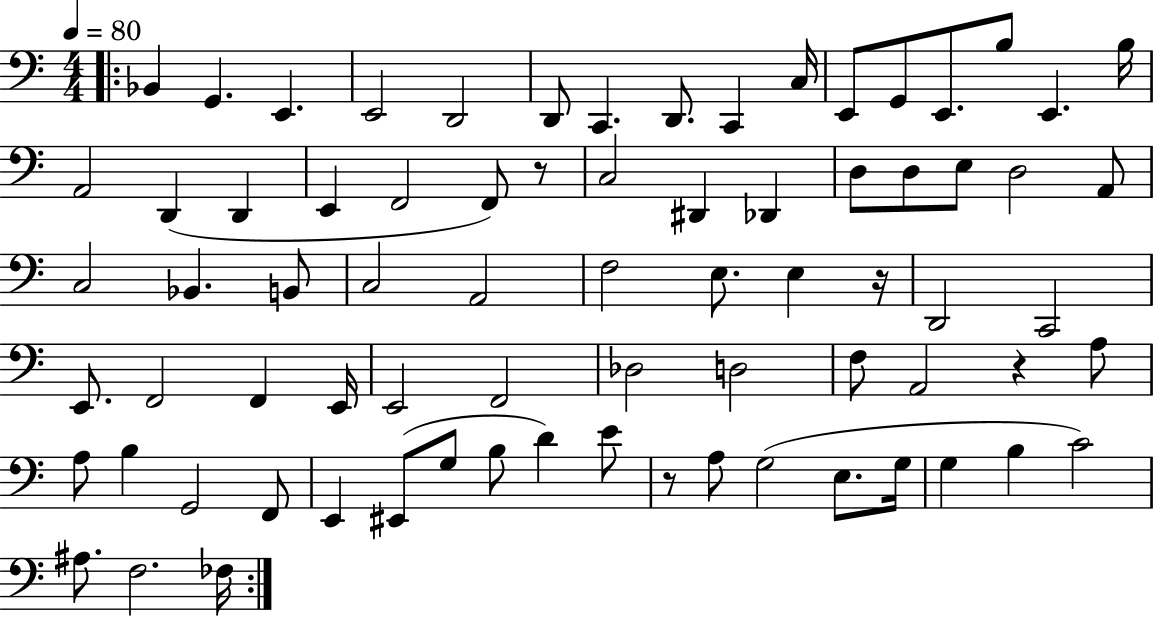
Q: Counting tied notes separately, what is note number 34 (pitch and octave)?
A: C3